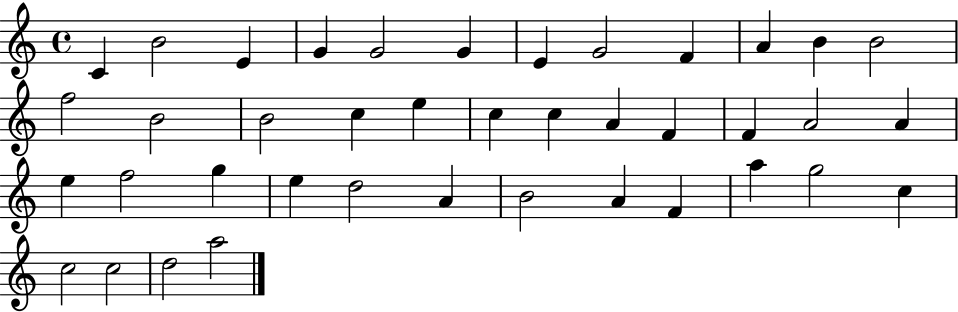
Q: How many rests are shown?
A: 0